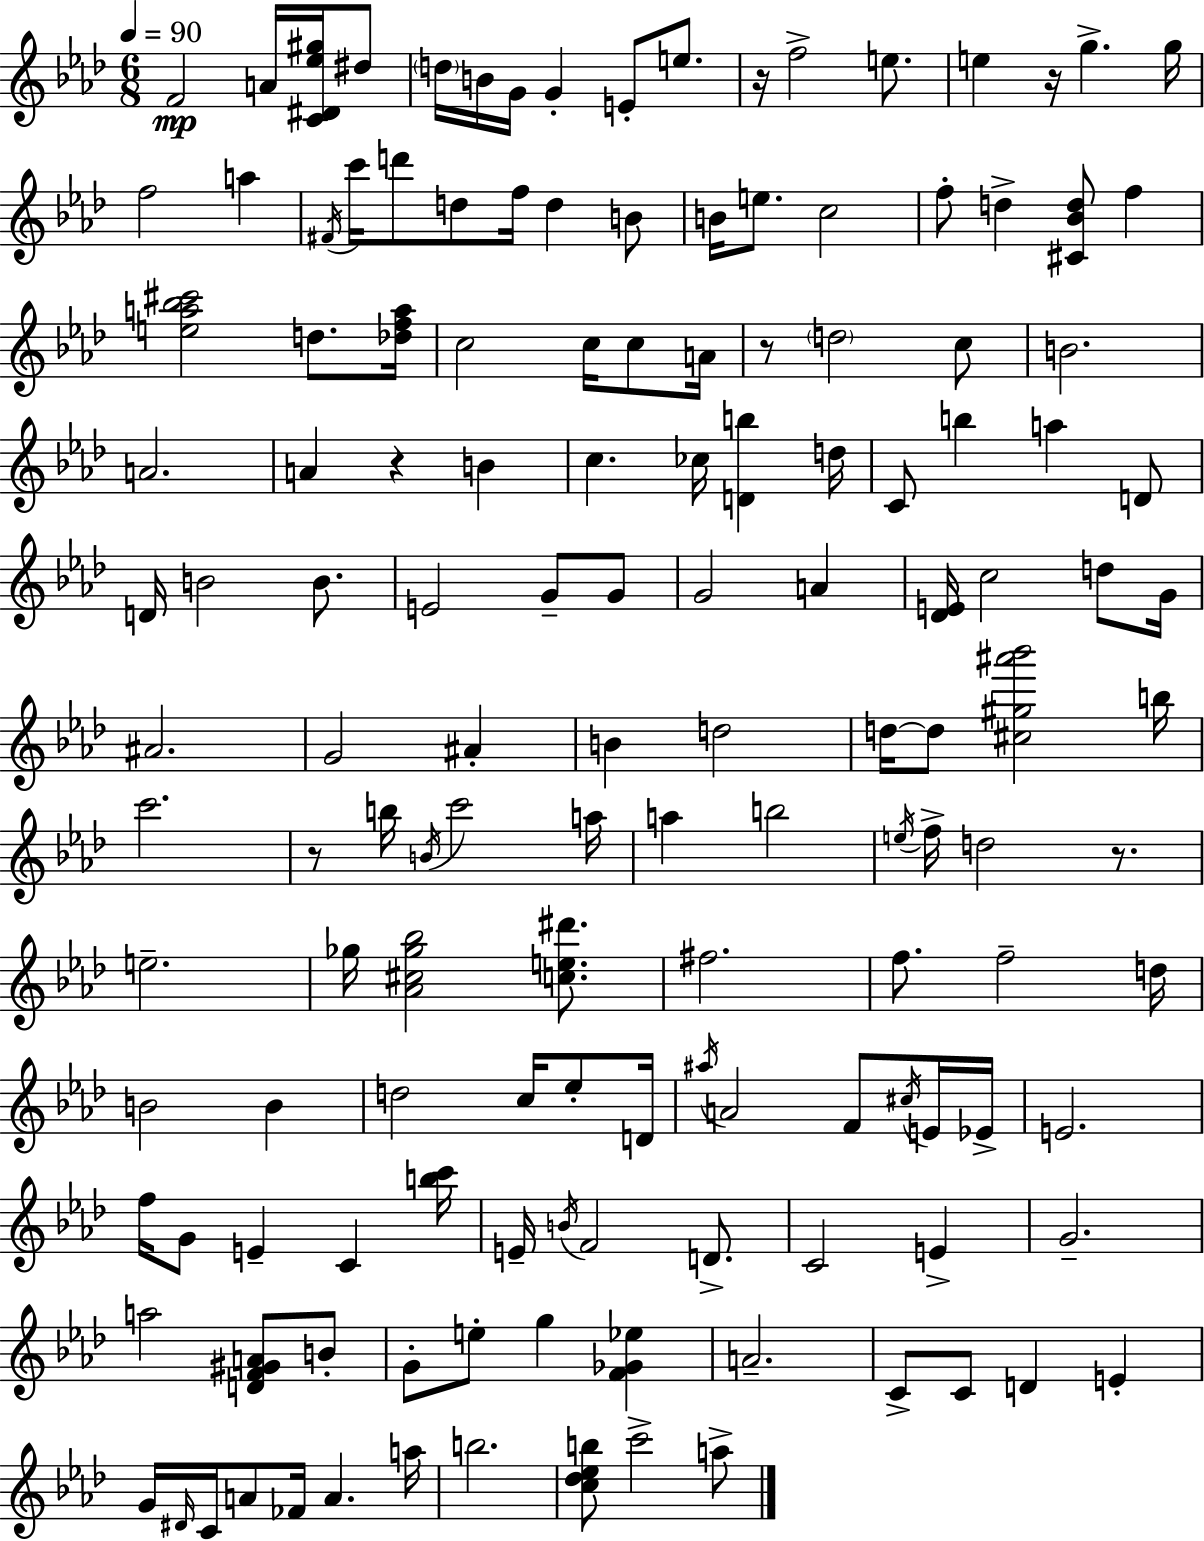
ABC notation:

X:1
T:
M:6/8
L:1/8
Q:1/4=90
K:Ab
!mp!F4 =A/2 [C^De^g]/2 ^d | =d/2 =B/2 G/2 .G2 .=E =e3/2 | z/2 !accent!f4 =e3/2 | =e2 z/2 !accent!g3 g/2 |
f4 =a2 | {/^F/2} c'/2 =d' =d =f/2 =d2 =B | =B/2 =e3/2 c4 | .f !accent!=d2 [^CB=d] f2 |
[=e=ab^c']4 =d3/2 [_df=a]/2 | c4 c/2 c =A/2 | z =d4 c | =B6 |
=A6 | =A2 z2 =B2 | c3 _c/2 [=D=b]2 =d/2 | C =b2 =a2 =D |
=D/2 =B4 =B3/2 | =E4 !tenuto!G G | G4 =A2 | [D=E]/2 c4 =d G/2 |
^A6 | G4 .^A2 | =B2 =d4 | =d/2- =d [^c^g^a'b']4 =b/2 |
c'6 | z =b/2 {/=B/2} c'4 =a/2 | =a2 =b4 | {/=e/2} !accent!f/2 =d4 z3/2 |
!tenuto!=e6 | _g/2 [A^c_gb]4 [=c=e^d']3/2 | ^f6 | f3/2 !tenuto!f4 =d/2 |
=B4 =B2 | =d4 c/2 .e =D/2 | {/^a/2} =A4 F {/^c/2} =E/2 !accent!_E/2 | =E6 |
f/2 G !tenuto!=E2 C2 [=bc']/2 | !tenuto!=E/2 {/=B/2} F4 !accent!=D3/2 | C4 !accent!=E2 | !tenuto!G6 |
=a4 [=DF^G=A] .=B | .G .=e g2 [F_G_e]2 | !tenuto!=A6 | !accent!C C =D2 .=E2 |
G/2 {^D/2} C/2 =A _F/2 =A3 =a/2 | =b6 | [cde=b] !accent!c'4 !accent!=a |]